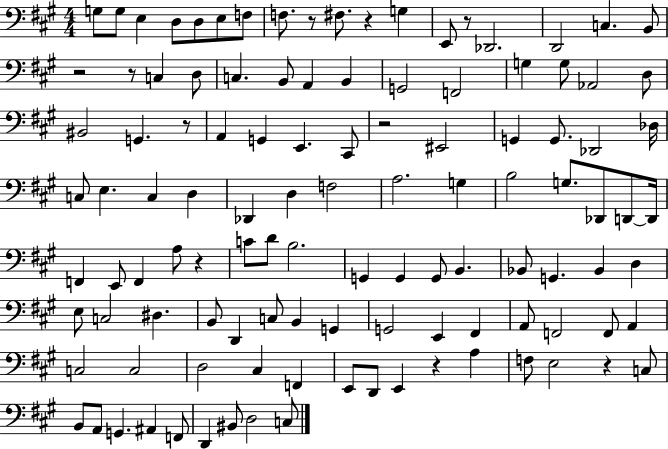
{
  \clef bass
  \numericTimeSignature
  \time 4/4
  \key a \major
  g8 g8 e4 d8 d8 e8 f8 | f8. r8 fis8. r4 g4 | e,8 r8 des,2. | d,2 c4. b,8 | \break r2 r8 c4 d8 | c4. b,8 a,4 b,4 | g,2 f,2 | g4 g8 aes,2 d8 | \break bis,2 g,4. r8 | a,4 g,4 e,4. cis,8 | r2 eis,2 | g,4 g,8. des,2 des16 | \break c8 e4. c4 d4 | des,4 d4 f2 | a2. g4 | b2 g8. des,8 d,8~ d,16 | \break f,4 e,8 f,4 a8 r4 | c'8 d'8 b2. | g,4 g,4 g,8 b,4. | bes,8 g,4. bes,4 d4 | \break e8 c2 dis4. | b,8 d,4 c8 b,4 g,4 | g,2 e,4 fis,4 | a,8 f,2 f,8 a,4 | \break c2 c2 | d2 cis4 f,4 | e,8 d,8 e,4 r4 a4 | f8 e2 r4 c8 | \break b,8 a,8 g,4. ais,4 f,8 | d,4 bis,8 d2 c8 | \bar "|."
}